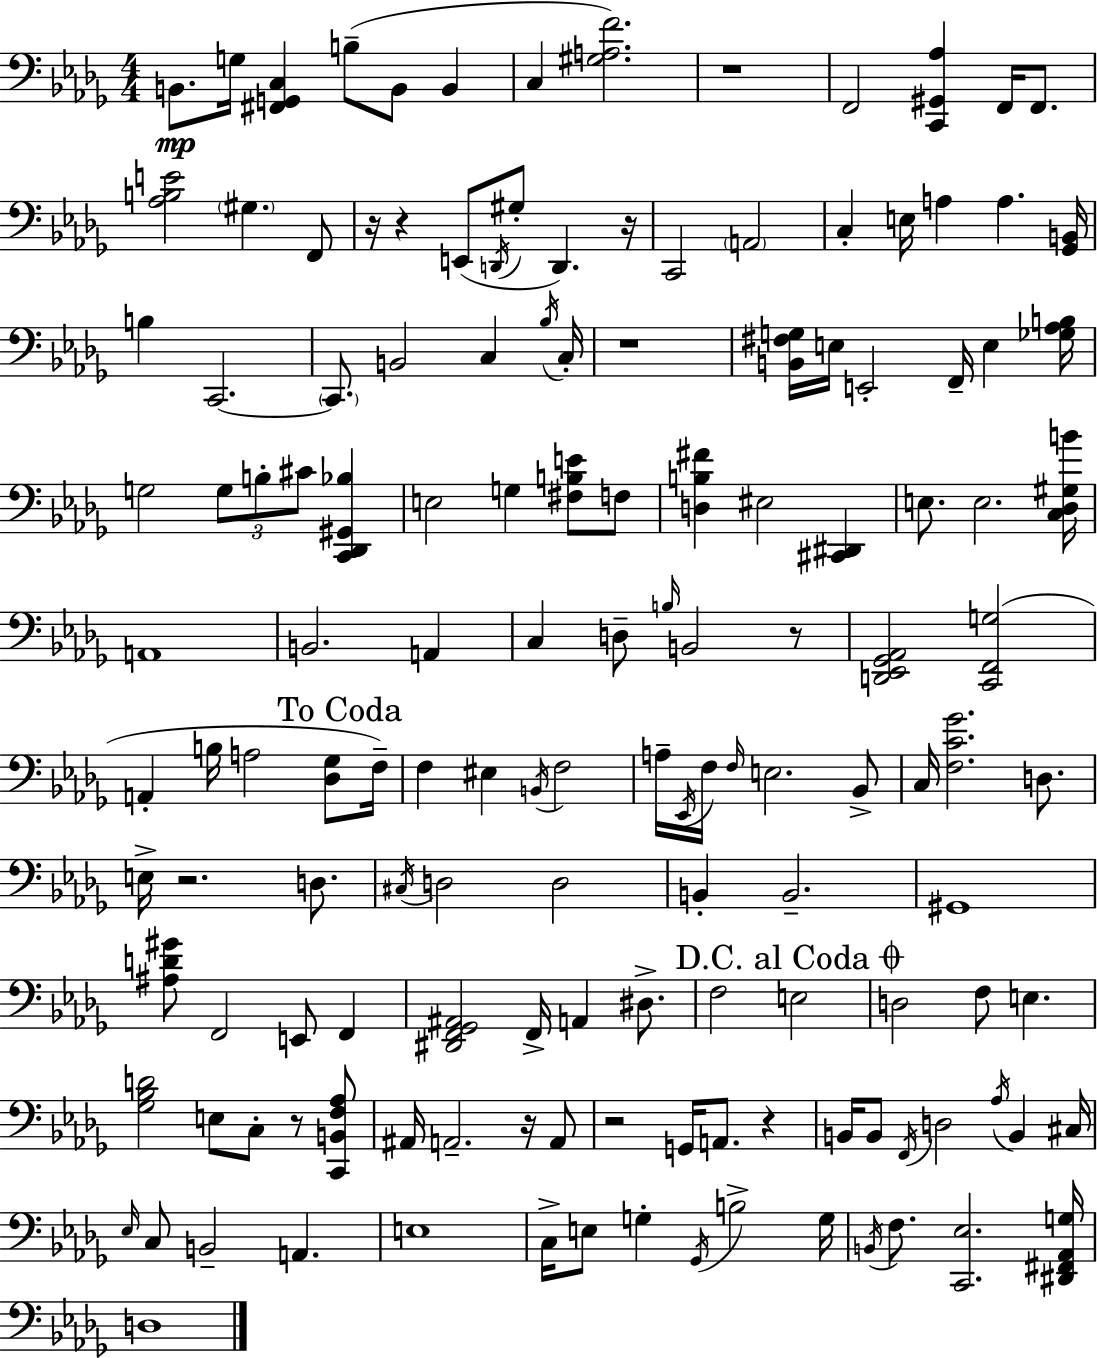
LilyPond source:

{
  \clef bass
  \numericTimeSignature
  \time 4/4
  \key bes \minor
  b,8.\mp g16 <fis, g, c>4 b8--( b,8 b,4 | c4 <gis a f'>2.) | r1 | f,2 <c, gis, aes>4 f,16 f,8. | \break <aes b e'>2 \parenthesize gis4. f,8 | r16 r4 e,8( \acciaccatura { d,16 } gis8-. d,4.) r16 | c,2 \parenthesize a,2 | c4-. e16 a4 a4. <ges, b,>16 | \break b4 c,2.~ | \parenthesize c,8. b,2 c4 \acciaccatura { bes16 } c16-. | r1 | <b, fis g>16 e16 e,2-. f,16-- e4 <ges aes b>16 | \break g2 \tuplet 3/2 { g8 b8-. cis'8 } <c, des, gis, bes>4 | e2 g4 <fis b e'>8 f8 | <d b fis'>4 eis2 <cis, dis,>4 | e8. e2. <c des gis b'>16 | \break a,1 | b,2. a,4 | c4 d8-- \grace { b16 } b,2 r8 | <d, ees, ges, aes,>2 <c, f, g>2( | \break a,4-. b16 a2 <des ges>8 f16--) | \once \override Score.RehearsalMark.break-visibility = #begin-of-line-invisible \once \override Score.RehearsalMark.self-alignment-X = #RIGHT \mark "To Coda" f4 eis4 \acciaccatura { b,16 } f2 | a16-- \acciaccatura { ees,16 } f16 \grace { f16 } e2. bes,8-> | c16 <f c' ges'>2. d8. | \break e16-> r2. d8. | \acciaccatura { cis16 } d2 d2 | b,4-. b,2.-- | gis,1 | \break <ais d' gis'>8 f,2 e,8 f,4 | <dis, f, ges, ais,>2 f,16-> a,4 dis8.-> | f2 e2 | \once \override Score.RehearsalMark.break-visibility = #begin-of-line-invisible \once \override Score.RehearsalMark.self-alignment-X = #RIGHT \mark "D.C. al Coda" <>^\markup { \musicglyph "scripts.coda" } d2 f8 e4. | \break <ges bes d'>2 e8 c8-. r8 <c, b, f aes>8 | ais,16 a,2.-- r16 a,8 | r2 g,16 a,8. r4 | b,16 b,8 \acciaccatura { f,16 } d2 \acciaccatura { aes16 } b,4 cis16 | \break \grace { ees16 } c8 b,2-- a,4. | e1 | c16-> e8 g4-. \acciaccatura { ges,16 } b2-> g16 | \acciaccatura { b,16 } f8. <c, ees>2. <dis, fis, aes, g>16 | \break d1 | \bar "|."
}